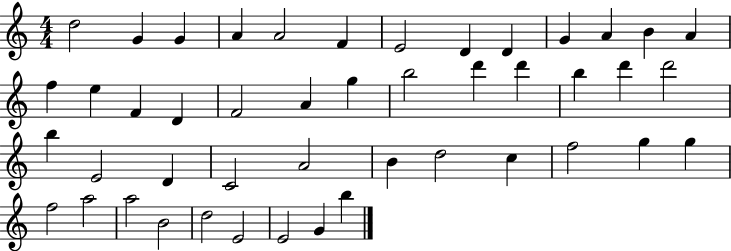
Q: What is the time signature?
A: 4/4